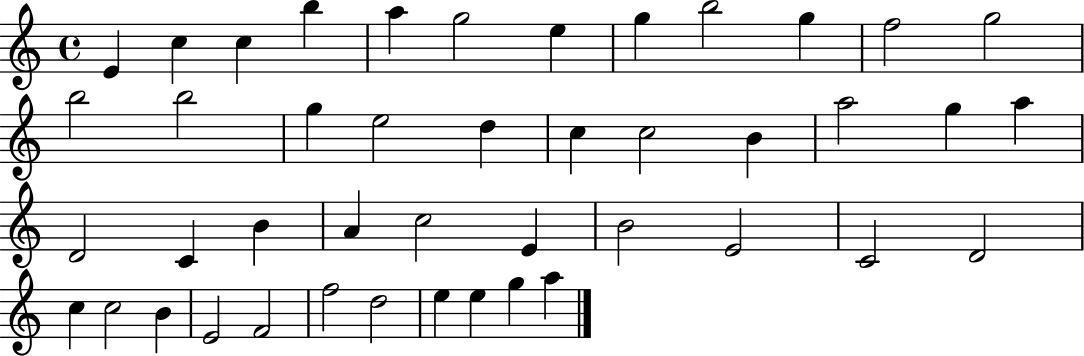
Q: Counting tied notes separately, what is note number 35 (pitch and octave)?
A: C5